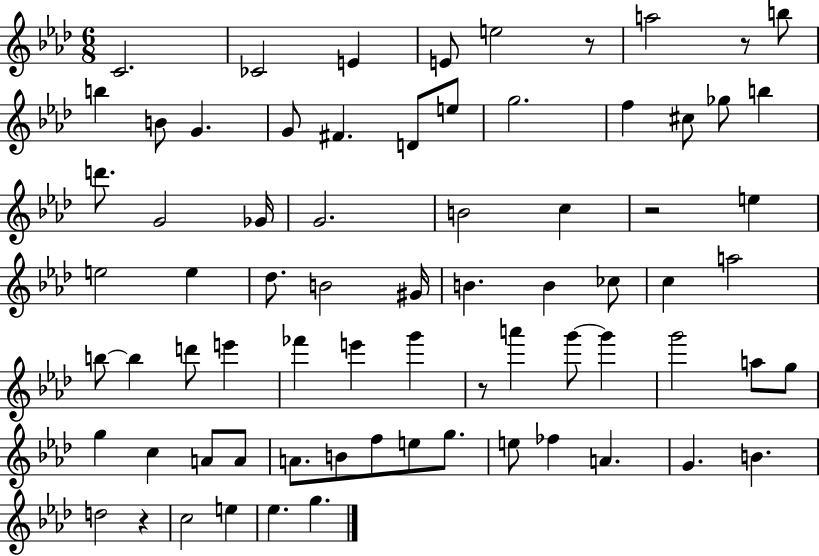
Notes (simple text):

C4/h. Cb4/h E4/q E4/e E5/h R/e A5/h R/e B5/e B5/q B4/e G4/q. G4/e F#4/q. D4/e E5/e G5/h. F5/q C#5/e Gb5/e B5/q D6/e. G4/h Gb4/s G4/h. B4/h C5/q R/h E5/q E5/h E5/q Db5/e. B4/h G#4/s B4/q. B4/q Cb5/e C5/q A5/h B5/e B5/q D6/e E6/q Fb6/q E6/q G6/q R/e A6/q G6/e G6/q G6/h A5/e G5/e G5/q C5/q A4/e A4/e A4/e. B4/e F5/e E5/e G5/e. E5/e Fb5/q A4/q. G4/q. B4/q. D5/h R/q C5/h E5/q Eb5/q. G5/q.